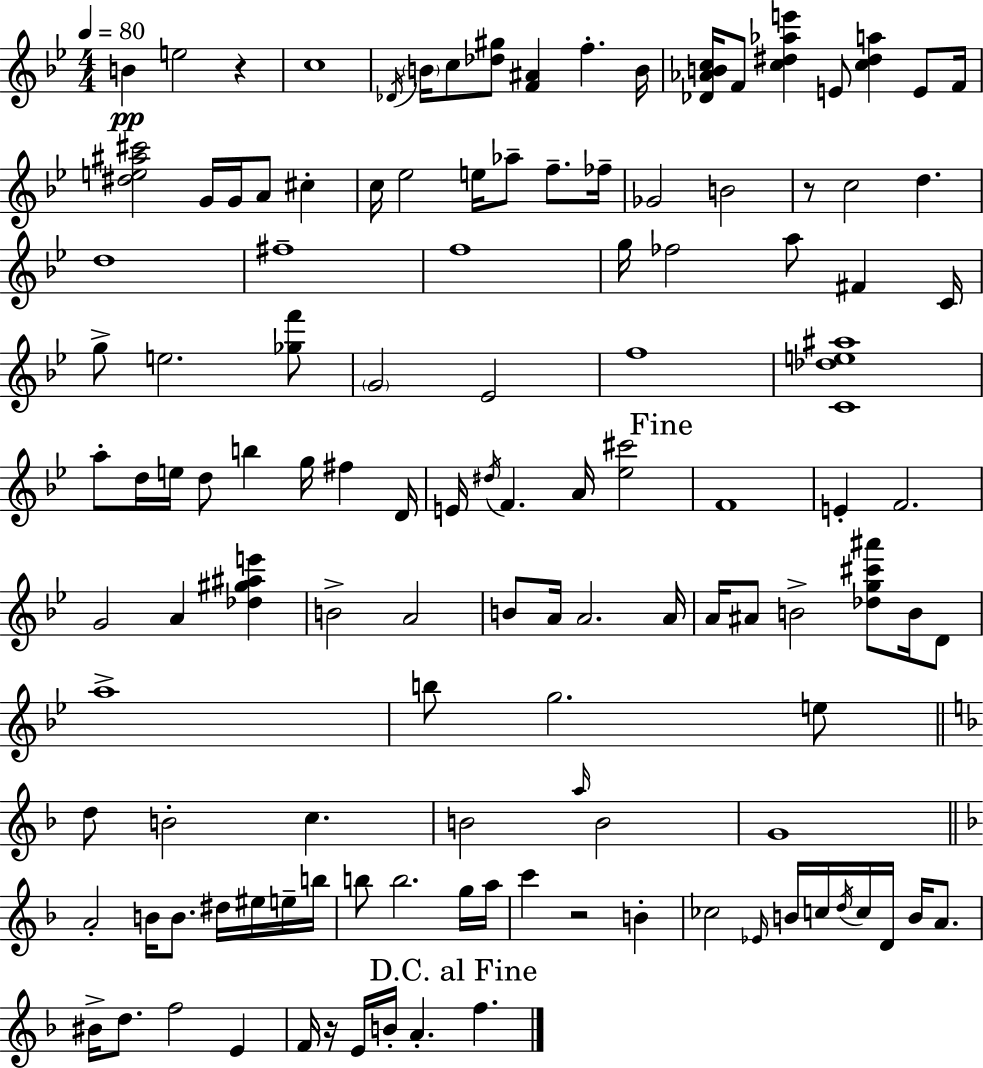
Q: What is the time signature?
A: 4/4